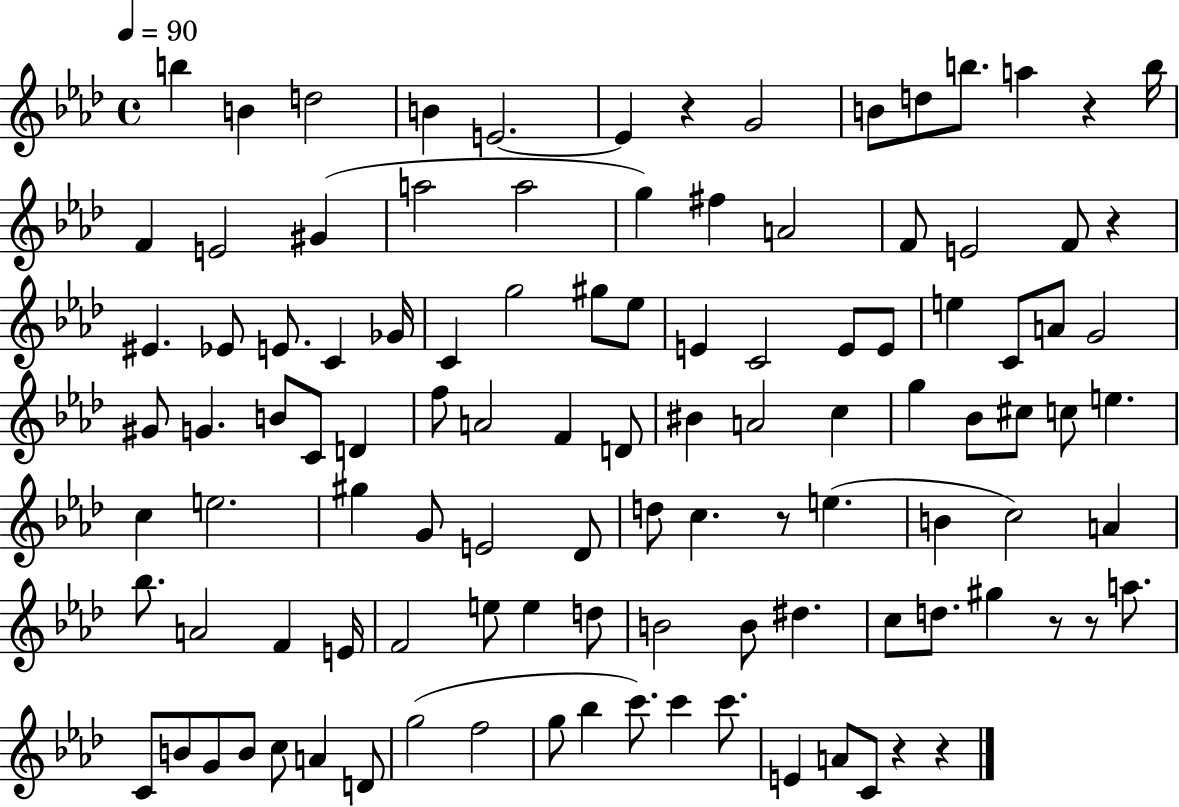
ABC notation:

X:1
T:
M:C
L:1/8
Q:1/4=90
K:Ab
=b2 =B2 =d4 | =B2 =E6- | =E2 z2 G4 | =B =d =b3/2 =a2 z2 =b/2 |
F2 =E4 (^G2 | =a4 =a4 | g2) ^f2 =A4 | F =E4 F z2 |
^E3 _E =E3/2 C2 _G/2 | C2 g4 ^g e | =E2 C4 =E =E | =e2 C =A G4 |
^G =G3 =B C =D2 | f =A4 F2 =D | ^B2 =A4 c2 | g2 B ^c =c =e3 |
c2 =e6 | ^g2 =G =E4 D | =d c3 z (=e3 | =B2 c4) =A2 |
b3/2 =A4 F2 =E/2 | F4 =e =e2 =d | =B4 =B ^d3 | c =d3/2 ^g2 z z =a3/2 |
C =B G =B c =A2 =D | (g4 f4 | g b2 c'3/2) c'2 c'3/2 | =E2 =A C z2 z2 |]